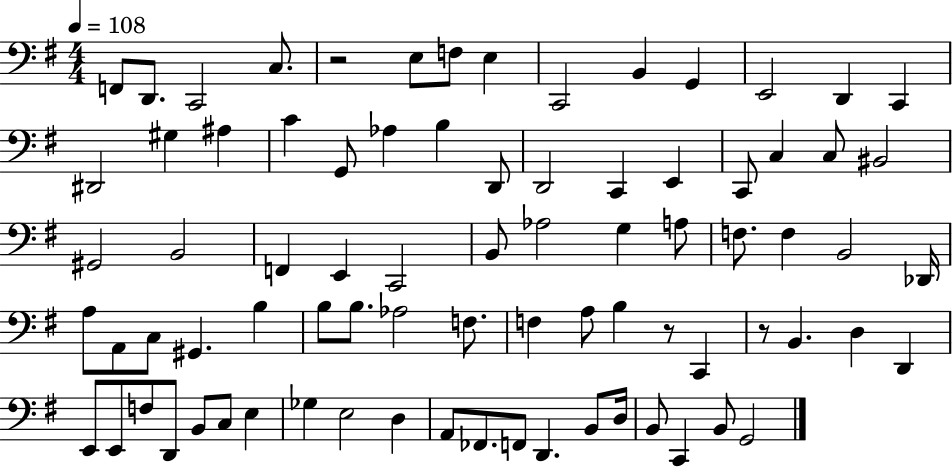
F2/e D2/e. C2/h C3/e. R/h E3/e F3/e E3/q C2/h B2/q G2/q E2/h D2/q C2/q D#2/h G#3/q A#3/q C4/q G2/e Ab3/q B3/q D2/e D2/h C2/q E2/q C2/e C3/q C3/e B#2/h G#2/h B2/h F2/q E2/q C2/h B2/e Ab3/h G3/q A3/e F3/e. F3/q B2/h Db2/s A3/e A2/e C3/e G#2/q. B3/q B3/e B3/e. Ab3/h F3/e. F3/q A3/e B3/q R/e C2/q R/e B2/q. D3/q D2/q E2/e E2/e F3/e D2/e B2/e C3/e E3/q Gb3/q E3/h D3/q A2/e Fb2/e. F2/e D2/q. B2/e D3/s B2/e C2/q B2/e G2/h